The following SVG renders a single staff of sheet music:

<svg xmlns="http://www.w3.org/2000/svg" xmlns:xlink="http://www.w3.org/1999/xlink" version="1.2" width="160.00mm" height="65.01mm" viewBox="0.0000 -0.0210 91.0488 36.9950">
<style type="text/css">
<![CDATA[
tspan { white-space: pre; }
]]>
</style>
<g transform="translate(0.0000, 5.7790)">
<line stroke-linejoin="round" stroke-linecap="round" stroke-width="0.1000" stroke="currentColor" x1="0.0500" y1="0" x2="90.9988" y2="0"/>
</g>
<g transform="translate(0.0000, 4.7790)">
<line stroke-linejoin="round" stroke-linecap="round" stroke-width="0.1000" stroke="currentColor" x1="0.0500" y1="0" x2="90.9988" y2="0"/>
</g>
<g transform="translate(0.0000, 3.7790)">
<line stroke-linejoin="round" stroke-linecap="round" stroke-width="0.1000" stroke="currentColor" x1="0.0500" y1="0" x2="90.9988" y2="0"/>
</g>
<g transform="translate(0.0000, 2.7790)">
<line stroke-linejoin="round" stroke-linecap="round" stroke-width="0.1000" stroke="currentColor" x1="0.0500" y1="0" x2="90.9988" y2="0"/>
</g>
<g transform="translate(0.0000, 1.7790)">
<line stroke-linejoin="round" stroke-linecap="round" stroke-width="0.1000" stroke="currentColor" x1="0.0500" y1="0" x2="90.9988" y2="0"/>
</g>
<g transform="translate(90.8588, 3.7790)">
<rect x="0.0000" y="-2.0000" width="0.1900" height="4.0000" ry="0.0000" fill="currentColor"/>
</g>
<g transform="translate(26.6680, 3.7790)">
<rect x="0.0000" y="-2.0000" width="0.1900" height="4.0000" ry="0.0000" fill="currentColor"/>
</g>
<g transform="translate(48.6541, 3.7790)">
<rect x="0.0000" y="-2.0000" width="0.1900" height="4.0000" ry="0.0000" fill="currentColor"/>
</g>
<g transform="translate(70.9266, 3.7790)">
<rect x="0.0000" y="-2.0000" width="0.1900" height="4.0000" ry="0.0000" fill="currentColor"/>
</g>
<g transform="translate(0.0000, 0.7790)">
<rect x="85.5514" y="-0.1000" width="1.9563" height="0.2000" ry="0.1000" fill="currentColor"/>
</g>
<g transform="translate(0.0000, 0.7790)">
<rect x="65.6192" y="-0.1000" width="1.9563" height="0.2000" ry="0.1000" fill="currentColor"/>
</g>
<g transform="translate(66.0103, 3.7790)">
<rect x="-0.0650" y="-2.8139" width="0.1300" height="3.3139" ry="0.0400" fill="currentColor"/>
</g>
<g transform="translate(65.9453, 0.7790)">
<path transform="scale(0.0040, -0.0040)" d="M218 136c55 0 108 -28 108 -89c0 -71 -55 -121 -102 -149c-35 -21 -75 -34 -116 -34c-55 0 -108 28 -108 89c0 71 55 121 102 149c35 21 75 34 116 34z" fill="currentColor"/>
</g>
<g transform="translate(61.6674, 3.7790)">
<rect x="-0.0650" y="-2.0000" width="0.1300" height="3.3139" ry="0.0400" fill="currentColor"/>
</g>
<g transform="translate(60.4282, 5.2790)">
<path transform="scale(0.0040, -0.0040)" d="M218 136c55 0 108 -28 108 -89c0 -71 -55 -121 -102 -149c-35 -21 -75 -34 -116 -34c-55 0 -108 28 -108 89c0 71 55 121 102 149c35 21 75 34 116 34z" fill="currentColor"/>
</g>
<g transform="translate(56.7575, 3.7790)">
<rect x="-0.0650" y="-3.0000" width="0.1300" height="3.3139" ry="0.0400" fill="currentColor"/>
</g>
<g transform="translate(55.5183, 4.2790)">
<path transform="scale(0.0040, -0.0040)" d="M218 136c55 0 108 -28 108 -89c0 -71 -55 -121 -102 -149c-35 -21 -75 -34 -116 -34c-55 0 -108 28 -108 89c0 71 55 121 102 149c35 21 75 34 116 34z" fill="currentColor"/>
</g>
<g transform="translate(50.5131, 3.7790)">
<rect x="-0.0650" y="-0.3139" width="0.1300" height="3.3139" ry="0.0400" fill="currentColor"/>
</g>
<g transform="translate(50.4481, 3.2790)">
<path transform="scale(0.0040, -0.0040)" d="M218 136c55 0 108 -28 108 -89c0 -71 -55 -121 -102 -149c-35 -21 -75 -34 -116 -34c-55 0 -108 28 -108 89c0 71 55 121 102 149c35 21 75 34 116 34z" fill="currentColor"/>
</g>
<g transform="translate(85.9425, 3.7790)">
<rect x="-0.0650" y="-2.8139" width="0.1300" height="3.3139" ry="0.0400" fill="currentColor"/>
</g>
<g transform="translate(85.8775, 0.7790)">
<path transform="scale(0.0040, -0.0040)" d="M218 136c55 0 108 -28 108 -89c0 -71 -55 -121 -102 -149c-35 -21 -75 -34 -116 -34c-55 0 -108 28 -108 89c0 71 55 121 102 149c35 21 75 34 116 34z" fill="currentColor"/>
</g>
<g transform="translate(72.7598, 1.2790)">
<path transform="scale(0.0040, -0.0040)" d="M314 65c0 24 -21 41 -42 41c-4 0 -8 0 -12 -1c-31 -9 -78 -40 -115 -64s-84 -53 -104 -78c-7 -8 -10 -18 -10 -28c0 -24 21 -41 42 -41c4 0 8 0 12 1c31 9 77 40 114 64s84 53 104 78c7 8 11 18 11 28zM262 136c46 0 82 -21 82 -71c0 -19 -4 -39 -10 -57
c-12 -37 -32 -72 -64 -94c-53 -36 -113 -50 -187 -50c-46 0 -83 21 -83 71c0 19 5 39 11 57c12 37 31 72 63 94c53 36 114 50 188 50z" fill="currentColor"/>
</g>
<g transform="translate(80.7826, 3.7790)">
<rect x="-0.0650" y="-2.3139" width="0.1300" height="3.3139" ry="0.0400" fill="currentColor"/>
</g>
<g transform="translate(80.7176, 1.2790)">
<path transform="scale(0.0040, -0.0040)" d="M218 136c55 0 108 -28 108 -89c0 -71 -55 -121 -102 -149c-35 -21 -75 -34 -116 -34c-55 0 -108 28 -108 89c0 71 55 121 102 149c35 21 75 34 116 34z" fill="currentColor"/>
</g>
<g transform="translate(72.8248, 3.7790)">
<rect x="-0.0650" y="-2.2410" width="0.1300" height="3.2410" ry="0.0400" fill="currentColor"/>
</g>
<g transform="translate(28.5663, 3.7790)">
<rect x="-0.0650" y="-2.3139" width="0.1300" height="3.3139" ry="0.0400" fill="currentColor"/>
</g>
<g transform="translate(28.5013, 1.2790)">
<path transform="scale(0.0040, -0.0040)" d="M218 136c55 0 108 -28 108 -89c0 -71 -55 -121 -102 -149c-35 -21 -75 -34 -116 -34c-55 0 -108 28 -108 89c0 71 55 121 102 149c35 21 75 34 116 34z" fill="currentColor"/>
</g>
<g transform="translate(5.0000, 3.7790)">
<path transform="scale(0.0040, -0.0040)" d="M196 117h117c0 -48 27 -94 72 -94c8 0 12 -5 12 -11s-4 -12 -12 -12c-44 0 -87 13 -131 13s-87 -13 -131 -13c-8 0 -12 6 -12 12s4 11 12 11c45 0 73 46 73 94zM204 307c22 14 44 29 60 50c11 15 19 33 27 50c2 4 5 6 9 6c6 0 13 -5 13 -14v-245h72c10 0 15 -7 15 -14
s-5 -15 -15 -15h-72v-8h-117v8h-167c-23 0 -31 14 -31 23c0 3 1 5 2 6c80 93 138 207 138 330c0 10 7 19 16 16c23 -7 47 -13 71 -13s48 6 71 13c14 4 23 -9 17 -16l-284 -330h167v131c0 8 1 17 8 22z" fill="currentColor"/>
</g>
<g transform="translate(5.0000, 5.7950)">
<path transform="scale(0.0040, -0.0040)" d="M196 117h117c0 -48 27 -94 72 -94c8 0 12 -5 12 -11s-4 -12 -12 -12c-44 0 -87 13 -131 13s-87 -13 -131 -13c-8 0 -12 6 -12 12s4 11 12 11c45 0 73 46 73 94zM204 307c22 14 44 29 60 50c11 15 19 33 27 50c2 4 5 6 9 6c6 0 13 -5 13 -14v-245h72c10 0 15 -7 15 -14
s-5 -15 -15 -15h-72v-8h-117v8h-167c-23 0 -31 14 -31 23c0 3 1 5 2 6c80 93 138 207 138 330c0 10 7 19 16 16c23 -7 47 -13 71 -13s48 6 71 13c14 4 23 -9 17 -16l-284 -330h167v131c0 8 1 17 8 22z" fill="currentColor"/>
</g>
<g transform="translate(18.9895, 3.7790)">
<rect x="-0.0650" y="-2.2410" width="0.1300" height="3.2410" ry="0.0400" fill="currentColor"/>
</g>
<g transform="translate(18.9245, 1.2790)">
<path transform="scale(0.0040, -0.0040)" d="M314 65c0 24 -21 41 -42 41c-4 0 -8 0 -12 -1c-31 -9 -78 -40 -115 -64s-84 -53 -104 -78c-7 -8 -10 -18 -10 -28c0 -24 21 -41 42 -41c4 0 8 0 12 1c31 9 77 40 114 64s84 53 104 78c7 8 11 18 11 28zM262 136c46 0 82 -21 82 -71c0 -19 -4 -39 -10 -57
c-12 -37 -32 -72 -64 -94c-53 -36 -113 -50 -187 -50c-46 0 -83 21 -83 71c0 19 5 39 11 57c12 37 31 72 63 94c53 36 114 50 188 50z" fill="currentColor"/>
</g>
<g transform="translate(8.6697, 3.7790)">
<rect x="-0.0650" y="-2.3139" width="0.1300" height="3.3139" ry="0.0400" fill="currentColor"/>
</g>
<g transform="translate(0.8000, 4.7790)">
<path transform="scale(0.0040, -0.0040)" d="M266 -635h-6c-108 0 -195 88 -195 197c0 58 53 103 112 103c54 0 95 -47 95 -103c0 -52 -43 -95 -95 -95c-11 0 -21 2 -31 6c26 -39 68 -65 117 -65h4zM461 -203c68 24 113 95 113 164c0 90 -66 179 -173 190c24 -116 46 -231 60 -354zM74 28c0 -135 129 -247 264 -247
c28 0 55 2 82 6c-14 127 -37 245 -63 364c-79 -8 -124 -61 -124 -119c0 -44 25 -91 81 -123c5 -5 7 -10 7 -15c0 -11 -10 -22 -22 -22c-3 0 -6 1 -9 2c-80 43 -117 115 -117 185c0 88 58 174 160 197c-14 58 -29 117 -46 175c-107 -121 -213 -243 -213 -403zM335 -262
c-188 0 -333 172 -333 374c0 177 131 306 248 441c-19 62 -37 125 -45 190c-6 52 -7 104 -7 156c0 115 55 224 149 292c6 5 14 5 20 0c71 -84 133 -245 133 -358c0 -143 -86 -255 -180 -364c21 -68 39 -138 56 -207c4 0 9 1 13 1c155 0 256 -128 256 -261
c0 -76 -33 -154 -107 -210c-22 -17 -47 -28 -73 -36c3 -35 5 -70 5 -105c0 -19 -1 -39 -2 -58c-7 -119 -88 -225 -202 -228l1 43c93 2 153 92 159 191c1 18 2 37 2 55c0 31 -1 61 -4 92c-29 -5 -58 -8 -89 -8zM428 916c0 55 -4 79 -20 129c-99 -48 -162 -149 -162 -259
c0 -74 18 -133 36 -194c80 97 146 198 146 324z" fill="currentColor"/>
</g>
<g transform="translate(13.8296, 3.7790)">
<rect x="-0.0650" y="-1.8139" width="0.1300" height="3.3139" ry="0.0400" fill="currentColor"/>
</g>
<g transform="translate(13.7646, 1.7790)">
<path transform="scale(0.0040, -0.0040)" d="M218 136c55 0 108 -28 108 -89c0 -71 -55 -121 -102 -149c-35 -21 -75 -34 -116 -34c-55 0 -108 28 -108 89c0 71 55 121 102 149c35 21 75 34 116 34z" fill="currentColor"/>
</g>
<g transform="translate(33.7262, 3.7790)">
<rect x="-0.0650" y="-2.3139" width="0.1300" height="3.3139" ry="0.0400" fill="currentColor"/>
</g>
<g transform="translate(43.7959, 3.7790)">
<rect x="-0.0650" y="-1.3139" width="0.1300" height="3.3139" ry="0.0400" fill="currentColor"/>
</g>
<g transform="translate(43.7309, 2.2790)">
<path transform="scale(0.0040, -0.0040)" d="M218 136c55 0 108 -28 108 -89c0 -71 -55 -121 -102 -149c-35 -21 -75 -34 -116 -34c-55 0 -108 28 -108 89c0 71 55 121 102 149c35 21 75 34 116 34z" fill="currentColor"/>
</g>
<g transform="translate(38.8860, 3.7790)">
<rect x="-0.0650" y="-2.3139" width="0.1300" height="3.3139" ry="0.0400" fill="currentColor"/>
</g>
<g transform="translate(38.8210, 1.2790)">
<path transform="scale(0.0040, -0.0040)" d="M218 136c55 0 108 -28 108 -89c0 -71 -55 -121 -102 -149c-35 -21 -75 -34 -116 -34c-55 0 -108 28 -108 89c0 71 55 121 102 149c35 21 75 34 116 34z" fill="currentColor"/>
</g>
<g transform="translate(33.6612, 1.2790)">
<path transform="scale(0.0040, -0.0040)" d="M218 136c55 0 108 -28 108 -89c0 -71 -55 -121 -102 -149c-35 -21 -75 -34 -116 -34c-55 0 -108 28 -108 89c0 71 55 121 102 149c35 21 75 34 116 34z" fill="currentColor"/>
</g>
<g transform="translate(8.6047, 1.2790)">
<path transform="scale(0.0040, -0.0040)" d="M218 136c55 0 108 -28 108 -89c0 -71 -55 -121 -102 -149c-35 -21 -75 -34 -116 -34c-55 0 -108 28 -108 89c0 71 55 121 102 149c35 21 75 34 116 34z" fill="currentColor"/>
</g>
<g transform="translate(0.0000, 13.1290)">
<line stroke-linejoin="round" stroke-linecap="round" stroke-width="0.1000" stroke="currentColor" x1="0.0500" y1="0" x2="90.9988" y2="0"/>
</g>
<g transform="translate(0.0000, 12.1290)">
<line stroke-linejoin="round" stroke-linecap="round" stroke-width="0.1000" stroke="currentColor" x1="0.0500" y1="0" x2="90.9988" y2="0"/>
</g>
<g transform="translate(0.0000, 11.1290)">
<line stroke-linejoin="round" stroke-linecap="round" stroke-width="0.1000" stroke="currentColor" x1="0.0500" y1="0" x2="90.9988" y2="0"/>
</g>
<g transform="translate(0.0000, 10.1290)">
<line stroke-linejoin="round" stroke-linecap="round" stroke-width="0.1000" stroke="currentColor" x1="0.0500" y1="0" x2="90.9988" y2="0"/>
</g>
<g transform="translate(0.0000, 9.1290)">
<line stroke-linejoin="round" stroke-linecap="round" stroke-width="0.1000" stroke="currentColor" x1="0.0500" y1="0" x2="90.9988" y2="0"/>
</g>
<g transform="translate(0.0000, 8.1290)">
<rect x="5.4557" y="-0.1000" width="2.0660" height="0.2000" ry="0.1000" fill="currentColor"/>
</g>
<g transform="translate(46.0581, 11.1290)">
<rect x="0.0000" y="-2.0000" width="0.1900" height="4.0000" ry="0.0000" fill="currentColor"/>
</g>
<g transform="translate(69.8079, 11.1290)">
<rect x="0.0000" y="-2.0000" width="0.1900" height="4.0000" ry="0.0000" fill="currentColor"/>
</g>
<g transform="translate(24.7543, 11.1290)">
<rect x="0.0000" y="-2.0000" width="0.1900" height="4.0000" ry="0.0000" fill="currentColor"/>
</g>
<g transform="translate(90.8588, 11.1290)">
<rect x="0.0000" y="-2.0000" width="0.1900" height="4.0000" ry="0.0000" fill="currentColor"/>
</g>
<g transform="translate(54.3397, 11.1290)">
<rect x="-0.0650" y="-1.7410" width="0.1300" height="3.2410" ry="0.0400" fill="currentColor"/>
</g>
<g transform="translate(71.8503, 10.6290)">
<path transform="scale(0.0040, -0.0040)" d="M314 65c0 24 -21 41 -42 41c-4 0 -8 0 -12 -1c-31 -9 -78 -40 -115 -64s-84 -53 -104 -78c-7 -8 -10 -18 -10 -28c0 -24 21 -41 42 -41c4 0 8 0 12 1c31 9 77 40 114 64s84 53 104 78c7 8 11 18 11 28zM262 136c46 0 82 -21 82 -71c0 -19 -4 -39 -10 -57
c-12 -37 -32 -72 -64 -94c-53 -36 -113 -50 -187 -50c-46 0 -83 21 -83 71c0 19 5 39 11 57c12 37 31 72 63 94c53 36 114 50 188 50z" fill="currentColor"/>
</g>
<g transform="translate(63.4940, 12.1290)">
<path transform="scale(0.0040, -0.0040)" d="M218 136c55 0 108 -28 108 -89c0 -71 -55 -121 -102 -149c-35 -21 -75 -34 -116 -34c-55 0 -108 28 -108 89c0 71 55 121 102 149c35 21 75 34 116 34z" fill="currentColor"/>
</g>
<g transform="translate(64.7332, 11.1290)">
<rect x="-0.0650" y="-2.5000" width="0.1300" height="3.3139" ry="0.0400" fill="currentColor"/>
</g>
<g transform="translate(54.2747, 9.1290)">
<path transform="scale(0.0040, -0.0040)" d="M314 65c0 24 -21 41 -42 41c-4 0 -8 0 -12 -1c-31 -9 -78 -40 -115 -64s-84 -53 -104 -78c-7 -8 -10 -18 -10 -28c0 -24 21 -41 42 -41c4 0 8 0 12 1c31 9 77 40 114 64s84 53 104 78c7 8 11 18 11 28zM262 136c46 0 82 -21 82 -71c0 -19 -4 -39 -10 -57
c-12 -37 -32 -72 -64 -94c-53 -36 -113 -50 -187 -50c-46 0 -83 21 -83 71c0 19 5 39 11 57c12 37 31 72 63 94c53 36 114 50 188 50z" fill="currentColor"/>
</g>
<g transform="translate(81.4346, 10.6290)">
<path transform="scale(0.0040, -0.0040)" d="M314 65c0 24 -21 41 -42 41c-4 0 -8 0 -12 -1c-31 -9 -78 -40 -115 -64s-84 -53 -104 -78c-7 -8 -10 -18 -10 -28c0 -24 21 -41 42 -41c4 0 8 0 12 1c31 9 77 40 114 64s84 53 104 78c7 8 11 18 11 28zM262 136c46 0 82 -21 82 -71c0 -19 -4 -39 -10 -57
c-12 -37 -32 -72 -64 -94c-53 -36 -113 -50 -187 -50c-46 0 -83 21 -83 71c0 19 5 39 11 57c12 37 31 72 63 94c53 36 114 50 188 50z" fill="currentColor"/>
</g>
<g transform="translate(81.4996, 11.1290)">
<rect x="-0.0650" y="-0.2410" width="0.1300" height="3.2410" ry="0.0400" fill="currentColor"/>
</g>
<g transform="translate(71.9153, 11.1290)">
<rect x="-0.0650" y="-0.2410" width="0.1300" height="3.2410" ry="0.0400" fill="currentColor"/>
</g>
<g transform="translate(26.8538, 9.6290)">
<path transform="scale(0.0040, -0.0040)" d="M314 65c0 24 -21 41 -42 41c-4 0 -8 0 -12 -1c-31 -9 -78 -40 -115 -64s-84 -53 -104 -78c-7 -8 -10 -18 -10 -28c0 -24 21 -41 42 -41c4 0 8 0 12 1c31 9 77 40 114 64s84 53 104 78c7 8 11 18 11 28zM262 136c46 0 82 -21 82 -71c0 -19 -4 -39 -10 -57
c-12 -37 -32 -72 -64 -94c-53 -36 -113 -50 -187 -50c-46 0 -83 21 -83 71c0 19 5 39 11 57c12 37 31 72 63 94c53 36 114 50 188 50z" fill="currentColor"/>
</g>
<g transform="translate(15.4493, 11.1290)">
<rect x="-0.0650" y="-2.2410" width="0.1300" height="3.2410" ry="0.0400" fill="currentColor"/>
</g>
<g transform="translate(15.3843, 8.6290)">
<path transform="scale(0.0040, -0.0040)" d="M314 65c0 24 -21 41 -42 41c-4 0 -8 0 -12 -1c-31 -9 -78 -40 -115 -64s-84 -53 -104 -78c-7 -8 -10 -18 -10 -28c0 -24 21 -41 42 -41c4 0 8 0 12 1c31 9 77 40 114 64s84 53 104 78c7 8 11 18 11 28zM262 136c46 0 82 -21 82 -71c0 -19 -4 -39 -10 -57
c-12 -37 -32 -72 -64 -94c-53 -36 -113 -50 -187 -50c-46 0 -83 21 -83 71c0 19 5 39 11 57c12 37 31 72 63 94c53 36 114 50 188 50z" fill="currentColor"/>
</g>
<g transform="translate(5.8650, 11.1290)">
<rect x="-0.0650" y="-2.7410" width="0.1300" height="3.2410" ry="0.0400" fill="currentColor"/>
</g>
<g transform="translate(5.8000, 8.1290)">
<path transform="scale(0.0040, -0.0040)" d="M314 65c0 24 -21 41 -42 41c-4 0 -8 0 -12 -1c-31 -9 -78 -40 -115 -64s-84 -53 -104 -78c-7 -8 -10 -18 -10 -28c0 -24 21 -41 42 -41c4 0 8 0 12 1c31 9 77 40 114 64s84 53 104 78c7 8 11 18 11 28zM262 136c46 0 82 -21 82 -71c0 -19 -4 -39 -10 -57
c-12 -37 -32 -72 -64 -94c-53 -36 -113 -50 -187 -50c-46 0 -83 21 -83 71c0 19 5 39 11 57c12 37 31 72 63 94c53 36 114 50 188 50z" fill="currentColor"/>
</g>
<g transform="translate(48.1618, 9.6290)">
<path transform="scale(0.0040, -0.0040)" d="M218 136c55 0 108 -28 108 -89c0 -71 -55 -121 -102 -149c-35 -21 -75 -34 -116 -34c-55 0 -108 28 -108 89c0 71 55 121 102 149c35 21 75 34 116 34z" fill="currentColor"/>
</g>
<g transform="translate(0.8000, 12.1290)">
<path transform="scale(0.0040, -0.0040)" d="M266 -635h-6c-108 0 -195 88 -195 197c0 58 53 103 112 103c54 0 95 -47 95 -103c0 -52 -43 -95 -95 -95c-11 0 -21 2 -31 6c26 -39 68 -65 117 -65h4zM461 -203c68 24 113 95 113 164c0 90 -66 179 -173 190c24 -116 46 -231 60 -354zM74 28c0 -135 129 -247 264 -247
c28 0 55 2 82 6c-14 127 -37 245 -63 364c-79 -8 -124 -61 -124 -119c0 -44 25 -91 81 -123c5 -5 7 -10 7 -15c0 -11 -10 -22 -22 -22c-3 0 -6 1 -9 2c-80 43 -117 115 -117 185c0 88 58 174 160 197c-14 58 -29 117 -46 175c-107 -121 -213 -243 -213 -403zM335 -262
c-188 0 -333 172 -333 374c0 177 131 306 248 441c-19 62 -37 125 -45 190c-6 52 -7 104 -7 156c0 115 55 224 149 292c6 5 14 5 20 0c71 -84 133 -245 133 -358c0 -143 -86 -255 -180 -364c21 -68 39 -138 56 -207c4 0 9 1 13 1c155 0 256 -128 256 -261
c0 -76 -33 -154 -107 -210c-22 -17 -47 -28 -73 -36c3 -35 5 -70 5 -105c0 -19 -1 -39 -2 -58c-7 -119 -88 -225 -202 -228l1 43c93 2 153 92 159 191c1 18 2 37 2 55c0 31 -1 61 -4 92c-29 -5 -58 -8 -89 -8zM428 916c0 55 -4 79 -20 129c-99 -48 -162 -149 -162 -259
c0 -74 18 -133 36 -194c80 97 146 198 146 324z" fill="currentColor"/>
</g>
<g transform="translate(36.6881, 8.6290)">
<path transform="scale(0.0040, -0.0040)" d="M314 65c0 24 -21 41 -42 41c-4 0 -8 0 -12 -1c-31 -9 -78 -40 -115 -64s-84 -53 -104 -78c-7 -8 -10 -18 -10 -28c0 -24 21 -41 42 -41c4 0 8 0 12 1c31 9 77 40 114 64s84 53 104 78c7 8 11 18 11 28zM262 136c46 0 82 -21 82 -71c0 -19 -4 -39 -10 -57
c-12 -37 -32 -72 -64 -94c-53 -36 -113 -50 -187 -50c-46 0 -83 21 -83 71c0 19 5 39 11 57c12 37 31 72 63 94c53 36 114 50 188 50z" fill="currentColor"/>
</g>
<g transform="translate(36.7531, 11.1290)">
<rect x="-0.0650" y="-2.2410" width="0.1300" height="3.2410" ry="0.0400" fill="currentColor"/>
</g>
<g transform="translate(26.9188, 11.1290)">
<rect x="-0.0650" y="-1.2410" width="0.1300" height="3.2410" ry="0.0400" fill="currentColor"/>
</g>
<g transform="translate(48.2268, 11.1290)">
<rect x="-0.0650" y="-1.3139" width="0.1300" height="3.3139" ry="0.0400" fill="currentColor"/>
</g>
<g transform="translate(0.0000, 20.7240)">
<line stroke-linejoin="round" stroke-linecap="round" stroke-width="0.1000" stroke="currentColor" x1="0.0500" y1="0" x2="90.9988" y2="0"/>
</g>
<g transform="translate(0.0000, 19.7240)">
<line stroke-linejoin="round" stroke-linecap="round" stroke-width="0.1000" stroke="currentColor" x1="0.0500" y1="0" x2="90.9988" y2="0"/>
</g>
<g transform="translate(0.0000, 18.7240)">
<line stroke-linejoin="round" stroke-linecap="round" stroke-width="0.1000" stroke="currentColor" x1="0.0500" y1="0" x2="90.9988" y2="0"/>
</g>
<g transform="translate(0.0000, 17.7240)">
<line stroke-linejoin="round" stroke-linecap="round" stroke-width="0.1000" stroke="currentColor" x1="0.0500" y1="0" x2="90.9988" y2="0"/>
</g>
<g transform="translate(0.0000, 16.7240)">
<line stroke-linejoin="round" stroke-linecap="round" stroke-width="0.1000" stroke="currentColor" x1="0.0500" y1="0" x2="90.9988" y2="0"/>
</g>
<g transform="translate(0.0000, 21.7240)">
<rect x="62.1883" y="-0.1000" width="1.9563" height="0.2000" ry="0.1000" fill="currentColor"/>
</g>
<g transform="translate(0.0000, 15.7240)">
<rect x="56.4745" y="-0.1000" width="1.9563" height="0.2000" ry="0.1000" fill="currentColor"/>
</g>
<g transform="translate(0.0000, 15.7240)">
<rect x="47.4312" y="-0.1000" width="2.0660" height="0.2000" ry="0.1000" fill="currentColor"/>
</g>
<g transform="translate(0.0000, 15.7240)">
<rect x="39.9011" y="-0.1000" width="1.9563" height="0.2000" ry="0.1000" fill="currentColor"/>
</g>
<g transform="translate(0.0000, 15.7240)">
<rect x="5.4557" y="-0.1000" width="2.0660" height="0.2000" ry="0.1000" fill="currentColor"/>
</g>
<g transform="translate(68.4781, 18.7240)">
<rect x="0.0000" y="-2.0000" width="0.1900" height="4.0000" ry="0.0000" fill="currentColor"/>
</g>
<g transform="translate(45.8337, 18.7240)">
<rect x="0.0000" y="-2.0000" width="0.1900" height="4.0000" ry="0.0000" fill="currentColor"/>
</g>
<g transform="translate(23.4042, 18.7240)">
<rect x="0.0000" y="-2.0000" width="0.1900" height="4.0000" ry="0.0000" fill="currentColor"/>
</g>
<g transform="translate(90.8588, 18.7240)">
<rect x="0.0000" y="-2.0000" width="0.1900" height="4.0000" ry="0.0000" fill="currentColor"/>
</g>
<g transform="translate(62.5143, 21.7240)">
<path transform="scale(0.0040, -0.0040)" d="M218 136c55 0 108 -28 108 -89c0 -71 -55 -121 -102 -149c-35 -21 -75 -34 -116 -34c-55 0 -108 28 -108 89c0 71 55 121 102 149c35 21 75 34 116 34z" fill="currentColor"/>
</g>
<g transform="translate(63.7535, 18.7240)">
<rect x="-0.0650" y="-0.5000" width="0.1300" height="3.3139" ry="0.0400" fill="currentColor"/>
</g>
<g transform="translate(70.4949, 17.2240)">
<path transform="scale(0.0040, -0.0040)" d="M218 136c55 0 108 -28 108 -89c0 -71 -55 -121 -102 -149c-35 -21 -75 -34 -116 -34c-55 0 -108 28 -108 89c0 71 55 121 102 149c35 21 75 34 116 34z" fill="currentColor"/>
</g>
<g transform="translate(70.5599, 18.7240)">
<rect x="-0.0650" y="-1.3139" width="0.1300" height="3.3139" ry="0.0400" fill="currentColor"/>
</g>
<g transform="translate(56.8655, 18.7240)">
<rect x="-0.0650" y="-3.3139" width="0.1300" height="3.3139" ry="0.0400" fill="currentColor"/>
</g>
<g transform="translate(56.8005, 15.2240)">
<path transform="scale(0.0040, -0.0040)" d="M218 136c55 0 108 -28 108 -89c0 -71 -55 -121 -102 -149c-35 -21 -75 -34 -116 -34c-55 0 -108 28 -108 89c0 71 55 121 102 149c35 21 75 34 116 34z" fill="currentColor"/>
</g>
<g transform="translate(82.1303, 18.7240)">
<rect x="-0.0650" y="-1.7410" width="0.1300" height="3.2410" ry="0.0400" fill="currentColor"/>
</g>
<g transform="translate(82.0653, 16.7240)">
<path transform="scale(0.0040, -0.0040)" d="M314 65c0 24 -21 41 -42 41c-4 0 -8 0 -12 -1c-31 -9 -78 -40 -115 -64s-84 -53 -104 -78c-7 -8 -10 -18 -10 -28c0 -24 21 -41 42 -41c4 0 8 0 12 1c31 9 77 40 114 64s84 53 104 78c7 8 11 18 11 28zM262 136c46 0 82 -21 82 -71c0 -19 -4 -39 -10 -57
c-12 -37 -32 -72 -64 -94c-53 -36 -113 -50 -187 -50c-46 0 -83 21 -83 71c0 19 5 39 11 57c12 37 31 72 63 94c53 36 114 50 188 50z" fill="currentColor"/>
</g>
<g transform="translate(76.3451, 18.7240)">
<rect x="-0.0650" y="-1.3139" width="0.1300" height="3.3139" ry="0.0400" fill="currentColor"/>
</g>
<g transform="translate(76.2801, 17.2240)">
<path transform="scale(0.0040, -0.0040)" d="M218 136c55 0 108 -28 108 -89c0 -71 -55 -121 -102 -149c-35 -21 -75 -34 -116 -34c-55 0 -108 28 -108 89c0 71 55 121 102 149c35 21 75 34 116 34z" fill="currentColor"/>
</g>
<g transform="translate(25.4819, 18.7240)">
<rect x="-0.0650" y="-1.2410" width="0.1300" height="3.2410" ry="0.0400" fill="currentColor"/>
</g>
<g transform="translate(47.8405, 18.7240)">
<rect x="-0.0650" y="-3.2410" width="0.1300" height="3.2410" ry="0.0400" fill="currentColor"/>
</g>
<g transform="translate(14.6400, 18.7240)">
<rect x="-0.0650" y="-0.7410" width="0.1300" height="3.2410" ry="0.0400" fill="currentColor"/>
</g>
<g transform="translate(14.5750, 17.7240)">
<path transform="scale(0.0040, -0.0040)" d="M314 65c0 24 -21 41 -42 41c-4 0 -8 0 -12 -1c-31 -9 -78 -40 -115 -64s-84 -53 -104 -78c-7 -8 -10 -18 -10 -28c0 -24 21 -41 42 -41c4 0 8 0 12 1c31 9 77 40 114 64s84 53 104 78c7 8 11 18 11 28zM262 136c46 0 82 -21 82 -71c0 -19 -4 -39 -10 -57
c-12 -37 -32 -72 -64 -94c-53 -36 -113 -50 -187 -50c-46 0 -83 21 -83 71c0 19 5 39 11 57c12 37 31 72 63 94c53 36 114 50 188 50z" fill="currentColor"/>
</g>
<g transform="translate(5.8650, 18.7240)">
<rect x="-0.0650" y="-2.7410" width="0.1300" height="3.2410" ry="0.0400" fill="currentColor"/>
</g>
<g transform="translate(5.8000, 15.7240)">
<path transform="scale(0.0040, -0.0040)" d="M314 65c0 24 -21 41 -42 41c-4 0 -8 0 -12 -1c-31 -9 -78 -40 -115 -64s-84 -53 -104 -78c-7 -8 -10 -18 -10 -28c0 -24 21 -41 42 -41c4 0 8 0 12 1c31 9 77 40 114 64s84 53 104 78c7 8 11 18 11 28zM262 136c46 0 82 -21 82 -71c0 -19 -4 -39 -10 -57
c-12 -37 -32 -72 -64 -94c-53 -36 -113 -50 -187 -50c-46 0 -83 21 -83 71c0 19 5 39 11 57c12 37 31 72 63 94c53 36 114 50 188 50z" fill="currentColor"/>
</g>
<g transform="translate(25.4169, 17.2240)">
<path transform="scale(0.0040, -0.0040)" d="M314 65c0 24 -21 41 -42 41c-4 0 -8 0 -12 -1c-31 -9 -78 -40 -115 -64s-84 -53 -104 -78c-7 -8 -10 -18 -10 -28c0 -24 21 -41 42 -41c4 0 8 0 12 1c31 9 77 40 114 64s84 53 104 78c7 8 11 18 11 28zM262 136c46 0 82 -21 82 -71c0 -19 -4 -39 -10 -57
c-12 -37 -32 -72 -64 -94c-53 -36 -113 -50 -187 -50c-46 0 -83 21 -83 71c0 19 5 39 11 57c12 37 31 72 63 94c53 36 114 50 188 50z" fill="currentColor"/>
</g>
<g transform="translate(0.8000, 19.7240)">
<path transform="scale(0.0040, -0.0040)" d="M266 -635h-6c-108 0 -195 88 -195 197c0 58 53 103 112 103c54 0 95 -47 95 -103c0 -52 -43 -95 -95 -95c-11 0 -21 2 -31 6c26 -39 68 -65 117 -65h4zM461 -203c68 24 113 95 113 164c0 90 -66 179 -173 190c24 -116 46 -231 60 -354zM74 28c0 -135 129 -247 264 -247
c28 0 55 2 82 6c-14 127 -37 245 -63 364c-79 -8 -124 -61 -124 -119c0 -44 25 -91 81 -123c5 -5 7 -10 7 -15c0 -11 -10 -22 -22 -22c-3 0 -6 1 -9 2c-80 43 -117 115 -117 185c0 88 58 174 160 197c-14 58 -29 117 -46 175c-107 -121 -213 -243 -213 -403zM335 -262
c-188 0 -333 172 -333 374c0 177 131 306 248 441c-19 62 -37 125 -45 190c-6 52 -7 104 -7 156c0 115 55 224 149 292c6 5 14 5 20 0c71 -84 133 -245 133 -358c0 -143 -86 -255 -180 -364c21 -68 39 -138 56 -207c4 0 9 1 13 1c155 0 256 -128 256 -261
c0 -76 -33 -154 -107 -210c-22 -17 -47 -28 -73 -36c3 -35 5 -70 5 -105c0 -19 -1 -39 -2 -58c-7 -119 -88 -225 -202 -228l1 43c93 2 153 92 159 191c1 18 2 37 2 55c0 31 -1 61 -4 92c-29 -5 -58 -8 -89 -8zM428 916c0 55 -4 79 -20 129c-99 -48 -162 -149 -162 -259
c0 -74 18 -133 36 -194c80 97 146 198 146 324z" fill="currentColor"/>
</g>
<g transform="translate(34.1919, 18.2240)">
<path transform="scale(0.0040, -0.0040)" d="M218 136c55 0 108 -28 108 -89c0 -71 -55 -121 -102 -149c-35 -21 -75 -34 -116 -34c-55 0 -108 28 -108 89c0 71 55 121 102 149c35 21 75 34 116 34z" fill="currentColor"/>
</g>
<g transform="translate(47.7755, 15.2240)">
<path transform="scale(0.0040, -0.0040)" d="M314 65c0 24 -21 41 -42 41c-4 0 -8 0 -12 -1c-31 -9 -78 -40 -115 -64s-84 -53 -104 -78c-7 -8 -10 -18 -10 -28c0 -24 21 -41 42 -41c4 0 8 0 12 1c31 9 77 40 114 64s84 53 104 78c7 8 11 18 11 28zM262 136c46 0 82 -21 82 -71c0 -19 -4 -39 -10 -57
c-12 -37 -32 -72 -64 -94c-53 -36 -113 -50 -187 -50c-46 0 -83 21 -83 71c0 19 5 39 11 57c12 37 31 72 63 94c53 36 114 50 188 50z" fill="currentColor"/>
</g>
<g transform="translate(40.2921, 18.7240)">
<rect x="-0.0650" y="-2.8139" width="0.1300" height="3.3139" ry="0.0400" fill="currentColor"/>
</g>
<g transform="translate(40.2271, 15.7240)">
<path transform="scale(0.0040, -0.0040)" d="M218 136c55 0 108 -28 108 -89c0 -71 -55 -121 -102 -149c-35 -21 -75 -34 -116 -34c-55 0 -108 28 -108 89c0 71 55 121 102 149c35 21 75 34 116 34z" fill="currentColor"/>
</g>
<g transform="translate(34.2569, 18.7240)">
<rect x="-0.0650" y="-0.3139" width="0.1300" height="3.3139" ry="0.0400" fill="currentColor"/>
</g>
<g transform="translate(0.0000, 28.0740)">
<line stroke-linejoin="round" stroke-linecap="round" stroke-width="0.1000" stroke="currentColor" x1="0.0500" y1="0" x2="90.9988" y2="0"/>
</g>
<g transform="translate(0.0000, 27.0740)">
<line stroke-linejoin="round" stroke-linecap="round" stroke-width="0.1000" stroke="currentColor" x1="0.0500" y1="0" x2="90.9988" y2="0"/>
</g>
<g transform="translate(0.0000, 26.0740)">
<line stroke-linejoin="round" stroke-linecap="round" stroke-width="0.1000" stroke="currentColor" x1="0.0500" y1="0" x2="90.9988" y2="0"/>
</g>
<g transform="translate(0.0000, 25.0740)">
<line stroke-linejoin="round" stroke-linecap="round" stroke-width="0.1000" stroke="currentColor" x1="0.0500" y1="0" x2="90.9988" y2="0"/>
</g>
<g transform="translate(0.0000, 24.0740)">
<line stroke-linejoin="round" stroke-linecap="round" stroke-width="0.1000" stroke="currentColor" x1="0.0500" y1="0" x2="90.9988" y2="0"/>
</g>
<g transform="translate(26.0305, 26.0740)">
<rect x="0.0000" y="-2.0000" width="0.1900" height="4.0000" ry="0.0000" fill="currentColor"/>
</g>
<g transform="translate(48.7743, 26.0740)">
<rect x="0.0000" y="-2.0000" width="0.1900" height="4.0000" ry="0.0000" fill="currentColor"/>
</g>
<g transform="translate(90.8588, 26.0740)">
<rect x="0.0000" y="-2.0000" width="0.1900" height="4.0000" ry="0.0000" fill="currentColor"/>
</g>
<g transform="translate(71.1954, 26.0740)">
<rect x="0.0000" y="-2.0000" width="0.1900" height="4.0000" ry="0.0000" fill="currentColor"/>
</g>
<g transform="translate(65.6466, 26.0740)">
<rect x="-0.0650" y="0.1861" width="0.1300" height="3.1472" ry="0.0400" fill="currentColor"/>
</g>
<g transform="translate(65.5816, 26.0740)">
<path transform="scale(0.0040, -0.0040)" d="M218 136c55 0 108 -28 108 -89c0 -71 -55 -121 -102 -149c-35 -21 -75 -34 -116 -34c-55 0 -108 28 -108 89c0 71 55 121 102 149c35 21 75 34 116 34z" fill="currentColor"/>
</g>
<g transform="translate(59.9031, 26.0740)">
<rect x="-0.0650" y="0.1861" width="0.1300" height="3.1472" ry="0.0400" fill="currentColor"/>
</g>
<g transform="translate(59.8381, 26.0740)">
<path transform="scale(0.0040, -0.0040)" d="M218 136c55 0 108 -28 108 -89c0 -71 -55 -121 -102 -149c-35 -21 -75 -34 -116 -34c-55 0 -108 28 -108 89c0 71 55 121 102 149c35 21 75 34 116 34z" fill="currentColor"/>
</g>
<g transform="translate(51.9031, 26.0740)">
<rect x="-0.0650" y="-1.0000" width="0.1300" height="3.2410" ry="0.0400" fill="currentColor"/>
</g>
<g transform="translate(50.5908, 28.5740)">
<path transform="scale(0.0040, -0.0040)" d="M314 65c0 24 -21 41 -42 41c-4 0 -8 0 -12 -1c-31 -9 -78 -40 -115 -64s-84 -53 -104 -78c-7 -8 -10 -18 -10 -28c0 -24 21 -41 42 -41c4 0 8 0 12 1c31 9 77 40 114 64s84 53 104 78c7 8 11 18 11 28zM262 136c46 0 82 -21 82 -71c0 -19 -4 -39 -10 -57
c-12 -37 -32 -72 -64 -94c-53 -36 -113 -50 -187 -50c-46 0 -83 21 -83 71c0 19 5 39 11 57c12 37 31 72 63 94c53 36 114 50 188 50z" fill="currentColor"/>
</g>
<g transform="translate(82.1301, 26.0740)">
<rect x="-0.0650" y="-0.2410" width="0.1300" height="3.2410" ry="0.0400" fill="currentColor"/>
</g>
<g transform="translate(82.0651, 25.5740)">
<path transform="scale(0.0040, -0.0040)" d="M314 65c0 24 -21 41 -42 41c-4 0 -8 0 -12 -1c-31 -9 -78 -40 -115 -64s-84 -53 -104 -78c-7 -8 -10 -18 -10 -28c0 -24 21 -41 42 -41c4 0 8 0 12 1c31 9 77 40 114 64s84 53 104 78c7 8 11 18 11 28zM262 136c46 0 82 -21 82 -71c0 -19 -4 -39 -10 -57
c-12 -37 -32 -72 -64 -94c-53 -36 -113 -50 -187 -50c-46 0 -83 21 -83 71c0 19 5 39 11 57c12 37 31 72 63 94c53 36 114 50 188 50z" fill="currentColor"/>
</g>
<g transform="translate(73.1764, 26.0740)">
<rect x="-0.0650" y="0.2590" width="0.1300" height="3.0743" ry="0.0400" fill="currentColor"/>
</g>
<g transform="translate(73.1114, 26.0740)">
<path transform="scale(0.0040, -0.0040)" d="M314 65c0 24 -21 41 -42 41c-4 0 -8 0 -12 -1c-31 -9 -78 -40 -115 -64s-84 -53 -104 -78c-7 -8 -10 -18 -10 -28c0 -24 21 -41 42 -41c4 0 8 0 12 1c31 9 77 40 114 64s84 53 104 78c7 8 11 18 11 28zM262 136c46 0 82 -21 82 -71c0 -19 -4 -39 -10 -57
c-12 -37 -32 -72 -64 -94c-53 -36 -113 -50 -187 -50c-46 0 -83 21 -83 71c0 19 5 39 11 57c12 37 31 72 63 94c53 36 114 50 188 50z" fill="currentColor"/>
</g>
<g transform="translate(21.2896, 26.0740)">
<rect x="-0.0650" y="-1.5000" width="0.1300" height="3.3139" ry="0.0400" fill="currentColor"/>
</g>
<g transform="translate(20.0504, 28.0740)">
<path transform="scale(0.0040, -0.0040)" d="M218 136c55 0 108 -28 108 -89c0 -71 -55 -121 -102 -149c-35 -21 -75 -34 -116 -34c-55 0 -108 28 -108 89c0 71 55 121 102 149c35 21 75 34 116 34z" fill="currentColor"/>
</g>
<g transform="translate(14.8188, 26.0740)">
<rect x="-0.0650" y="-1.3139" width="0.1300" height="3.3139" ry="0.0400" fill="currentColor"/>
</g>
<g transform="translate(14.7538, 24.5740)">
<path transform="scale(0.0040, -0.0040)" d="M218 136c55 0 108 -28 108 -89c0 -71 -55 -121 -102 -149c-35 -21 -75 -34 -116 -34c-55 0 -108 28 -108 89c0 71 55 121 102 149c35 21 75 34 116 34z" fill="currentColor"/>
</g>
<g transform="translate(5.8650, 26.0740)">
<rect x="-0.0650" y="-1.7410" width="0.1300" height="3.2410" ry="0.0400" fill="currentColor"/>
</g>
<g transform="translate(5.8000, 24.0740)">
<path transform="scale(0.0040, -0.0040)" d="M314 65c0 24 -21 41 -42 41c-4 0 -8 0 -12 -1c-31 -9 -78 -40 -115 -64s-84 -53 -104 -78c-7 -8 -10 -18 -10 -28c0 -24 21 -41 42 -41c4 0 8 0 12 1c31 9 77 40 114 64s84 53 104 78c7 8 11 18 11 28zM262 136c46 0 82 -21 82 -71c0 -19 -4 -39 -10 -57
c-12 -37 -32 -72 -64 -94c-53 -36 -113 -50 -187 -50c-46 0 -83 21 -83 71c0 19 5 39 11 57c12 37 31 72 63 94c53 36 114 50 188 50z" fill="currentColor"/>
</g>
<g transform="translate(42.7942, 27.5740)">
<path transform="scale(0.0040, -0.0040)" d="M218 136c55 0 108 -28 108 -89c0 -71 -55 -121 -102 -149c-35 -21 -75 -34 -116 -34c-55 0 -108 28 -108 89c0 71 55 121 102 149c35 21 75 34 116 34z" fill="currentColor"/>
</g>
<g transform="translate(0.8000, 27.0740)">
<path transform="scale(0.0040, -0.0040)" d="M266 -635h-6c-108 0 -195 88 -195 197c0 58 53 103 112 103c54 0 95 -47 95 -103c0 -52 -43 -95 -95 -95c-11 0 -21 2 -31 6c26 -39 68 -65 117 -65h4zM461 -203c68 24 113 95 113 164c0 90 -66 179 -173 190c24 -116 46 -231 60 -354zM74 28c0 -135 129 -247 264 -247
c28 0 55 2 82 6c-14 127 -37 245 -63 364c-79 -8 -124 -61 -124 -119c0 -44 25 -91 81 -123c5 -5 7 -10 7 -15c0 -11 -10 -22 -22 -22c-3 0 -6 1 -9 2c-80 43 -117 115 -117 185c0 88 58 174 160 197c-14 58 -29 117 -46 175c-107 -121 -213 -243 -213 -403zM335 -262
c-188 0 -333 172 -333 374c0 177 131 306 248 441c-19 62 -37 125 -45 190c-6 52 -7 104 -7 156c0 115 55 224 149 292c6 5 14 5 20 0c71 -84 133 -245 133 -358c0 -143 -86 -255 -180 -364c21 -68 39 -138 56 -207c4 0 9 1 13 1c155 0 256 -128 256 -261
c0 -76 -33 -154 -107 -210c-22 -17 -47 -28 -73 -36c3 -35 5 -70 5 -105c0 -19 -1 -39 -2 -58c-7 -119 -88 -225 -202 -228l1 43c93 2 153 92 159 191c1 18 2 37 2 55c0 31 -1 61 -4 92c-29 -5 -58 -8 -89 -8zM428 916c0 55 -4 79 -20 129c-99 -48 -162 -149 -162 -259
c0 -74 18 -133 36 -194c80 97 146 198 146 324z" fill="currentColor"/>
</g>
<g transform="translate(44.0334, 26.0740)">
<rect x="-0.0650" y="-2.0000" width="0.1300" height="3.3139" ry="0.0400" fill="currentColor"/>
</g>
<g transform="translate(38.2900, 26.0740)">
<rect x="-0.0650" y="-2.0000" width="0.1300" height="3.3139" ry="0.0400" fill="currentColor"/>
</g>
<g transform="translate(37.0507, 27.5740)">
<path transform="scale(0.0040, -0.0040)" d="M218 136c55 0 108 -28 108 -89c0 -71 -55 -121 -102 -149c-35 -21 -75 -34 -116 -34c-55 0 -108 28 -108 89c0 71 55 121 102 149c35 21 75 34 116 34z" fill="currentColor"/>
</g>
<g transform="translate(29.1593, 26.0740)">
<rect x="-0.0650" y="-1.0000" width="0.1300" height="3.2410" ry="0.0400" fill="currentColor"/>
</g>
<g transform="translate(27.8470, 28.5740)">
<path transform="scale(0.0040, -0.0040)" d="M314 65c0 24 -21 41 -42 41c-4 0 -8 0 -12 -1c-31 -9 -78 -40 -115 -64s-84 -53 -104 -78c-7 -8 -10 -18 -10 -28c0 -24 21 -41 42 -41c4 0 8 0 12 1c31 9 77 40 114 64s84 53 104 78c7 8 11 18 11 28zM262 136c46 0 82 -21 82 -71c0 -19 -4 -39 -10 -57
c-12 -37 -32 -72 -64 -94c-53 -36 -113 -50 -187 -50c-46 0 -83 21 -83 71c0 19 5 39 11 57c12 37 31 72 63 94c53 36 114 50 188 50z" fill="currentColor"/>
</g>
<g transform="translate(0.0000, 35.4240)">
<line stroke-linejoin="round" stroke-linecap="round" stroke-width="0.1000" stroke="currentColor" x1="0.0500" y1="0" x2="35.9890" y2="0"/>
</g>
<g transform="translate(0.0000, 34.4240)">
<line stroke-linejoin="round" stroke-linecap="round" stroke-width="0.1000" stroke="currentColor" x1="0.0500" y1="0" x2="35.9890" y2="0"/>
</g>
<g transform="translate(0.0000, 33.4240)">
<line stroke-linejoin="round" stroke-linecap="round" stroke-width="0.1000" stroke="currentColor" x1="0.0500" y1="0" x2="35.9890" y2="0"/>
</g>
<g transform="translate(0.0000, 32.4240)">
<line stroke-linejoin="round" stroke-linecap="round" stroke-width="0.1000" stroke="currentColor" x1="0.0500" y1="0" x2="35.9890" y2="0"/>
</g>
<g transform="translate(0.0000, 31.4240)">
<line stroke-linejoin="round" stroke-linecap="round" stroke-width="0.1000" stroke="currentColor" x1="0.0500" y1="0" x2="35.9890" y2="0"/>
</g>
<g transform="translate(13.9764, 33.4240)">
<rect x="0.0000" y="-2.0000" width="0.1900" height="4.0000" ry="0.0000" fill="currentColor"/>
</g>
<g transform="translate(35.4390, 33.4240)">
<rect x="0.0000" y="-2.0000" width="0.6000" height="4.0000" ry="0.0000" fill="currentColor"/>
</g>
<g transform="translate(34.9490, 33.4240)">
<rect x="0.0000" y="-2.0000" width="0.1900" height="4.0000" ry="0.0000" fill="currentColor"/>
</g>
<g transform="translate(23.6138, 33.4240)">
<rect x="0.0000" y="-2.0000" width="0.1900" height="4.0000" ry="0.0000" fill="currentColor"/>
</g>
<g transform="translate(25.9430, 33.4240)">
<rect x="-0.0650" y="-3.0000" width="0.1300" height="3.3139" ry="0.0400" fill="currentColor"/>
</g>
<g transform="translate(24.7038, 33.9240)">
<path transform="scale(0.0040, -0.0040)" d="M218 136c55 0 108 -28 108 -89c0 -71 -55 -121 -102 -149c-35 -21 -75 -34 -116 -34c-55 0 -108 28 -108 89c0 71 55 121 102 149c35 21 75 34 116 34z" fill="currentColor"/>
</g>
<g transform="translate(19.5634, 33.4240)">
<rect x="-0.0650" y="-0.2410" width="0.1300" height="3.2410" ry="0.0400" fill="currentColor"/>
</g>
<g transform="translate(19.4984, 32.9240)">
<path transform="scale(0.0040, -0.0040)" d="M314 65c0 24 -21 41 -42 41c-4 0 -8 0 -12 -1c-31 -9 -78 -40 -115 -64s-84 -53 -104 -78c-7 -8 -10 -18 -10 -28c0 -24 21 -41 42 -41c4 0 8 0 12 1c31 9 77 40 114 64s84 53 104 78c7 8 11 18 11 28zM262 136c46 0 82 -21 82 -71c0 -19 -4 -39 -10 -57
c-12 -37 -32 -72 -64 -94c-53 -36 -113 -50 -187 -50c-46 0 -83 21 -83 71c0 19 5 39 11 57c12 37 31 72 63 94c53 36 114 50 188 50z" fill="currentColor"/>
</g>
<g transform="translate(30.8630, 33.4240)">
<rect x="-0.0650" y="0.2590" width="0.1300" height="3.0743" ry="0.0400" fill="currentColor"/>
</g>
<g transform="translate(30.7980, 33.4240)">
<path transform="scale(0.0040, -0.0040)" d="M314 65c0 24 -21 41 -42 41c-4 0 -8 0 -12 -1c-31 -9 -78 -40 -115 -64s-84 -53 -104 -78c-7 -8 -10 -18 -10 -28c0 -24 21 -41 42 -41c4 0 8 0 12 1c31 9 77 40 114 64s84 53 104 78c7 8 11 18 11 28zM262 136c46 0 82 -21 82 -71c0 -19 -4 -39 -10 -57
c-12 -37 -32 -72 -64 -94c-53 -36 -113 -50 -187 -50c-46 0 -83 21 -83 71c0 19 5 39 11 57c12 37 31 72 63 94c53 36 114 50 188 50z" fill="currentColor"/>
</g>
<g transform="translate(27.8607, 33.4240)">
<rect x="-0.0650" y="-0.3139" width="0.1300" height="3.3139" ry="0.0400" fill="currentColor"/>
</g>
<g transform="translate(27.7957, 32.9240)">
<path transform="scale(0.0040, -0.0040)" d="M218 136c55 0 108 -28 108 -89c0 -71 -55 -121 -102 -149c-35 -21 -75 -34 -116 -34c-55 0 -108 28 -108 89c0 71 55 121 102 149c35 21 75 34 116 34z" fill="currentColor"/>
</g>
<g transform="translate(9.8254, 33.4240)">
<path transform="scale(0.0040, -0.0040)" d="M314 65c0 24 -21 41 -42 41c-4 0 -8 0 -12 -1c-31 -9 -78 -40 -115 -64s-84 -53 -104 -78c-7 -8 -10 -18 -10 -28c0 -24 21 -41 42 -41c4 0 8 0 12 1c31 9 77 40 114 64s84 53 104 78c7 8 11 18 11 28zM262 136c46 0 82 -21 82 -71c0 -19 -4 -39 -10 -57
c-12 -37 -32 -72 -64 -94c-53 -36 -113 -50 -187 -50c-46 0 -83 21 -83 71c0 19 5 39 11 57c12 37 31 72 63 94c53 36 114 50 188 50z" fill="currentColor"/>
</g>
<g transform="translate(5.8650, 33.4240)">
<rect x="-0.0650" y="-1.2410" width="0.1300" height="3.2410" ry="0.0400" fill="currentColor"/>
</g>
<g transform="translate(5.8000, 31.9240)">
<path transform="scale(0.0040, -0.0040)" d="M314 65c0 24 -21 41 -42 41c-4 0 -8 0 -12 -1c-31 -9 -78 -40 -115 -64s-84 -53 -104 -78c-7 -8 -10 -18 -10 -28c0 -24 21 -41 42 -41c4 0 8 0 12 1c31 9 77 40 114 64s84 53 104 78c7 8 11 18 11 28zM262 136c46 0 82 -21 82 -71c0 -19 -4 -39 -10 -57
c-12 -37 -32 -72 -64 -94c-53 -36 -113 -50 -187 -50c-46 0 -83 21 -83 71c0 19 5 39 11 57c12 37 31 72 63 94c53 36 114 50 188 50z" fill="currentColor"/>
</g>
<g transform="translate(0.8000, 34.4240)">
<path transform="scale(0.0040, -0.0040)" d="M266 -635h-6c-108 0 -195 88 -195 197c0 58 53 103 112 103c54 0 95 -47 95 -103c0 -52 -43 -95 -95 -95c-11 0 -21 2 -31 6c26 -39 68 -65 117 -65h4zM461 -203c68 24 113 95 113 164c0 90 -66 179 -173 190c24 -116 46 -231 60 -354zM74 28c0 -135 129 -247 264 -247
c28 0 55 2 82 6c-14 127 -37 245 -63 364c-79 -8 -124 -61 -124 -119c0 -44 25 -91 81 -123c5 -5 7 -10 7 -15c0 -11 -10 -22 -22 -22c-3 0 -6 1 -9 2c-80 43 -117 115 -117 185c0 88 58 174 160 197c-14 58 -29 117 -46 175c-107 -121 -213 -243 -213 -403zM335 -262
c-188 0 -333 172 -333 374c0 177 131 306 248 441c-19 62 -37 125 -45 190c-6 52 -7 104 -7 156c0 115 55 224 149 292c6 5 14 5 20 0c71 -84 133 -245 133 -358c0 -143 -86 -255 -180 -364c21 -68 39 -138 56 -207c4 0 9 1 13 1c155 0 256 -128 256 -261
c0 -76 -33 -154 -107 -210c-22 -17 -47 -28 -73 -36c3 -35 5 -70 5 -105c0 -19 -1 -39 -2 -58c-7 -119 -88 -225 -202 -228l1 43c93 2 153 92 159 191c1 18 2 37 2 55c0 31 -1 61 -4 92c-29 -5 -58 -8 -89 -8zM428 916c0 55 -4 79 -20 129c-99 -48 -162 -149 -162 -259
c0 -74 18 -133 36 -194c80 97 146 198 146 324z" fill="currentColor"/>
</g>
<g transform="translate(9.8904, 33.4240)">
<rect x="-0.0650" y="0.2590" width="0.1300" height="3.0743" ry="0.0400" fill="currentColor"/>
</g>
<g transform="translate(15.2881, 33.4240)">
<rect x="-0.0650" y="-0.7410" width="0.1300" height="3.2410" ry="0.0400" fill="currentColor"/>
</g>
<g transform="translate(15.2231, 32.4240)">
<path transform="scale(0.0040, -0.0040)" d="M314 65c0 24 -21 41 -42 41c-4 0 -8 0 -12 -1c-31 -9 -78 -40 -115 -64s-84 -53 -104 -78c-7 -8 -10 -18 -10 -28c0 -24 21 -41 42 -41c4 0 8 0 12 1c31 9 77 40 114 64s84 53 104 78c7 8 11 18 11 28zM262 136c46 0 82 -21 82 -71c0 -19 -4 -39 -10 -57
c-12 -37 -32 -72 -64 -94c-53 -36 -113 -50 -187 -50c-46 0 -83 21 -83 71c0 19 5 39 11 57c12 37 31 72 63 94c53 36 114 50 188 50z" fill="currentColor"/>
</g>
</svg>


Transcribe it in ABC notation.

X:1
T:
M:4/4
L:1/8
K:C
g2 f2 g4 | g2 g2 g2 e2 | c2 A2 F2 a2 | g4 g2 a2 |
a4 g4 | e4 g4 | e2 f4 G2 | c4 c4 |
a4 d4 | e4 c2 a2 | b4 b2 C2 | e2 e2 f4 |
f4 e2 E2 | D4 F2 F2 | D4 B2 B2 | B4 c4 |
e4 B4 | d4 c4 | A2 c2 B4 |]